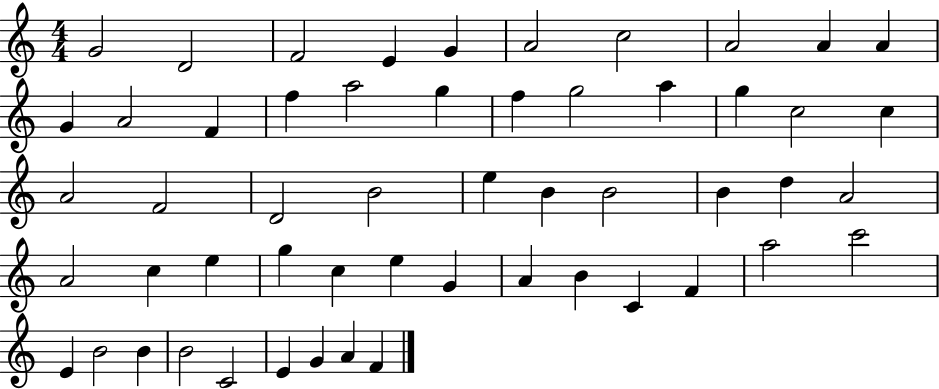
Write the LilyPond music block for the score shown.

{
  \clef treble
  \numericTimeSignature
  \time 4/4
  \key c \major
  g'2 d'2 | f'2 e'4 g'4 | a'2 c''2 | a'2 a'4 a'4 | \break g'4 a'2 f'4 | f''4 a''2 g''4 | f''4 g''2 a''4 | g''4 c''2 c''4 | \break a'2 f'2 | d'2 b'2 | e''4 b'4 b'2 | b'4 d''4 a'2 | \break a'2 c''4 e''4 | g''4 c''4 e''4 g'4 | a'4 b'4 c'4 f'4 | a''2 c'''2 | \break e'4 b'2 b'4 | b'2 c'2 | e'4 g'4 a'4 f'4 | \bar "|."
}